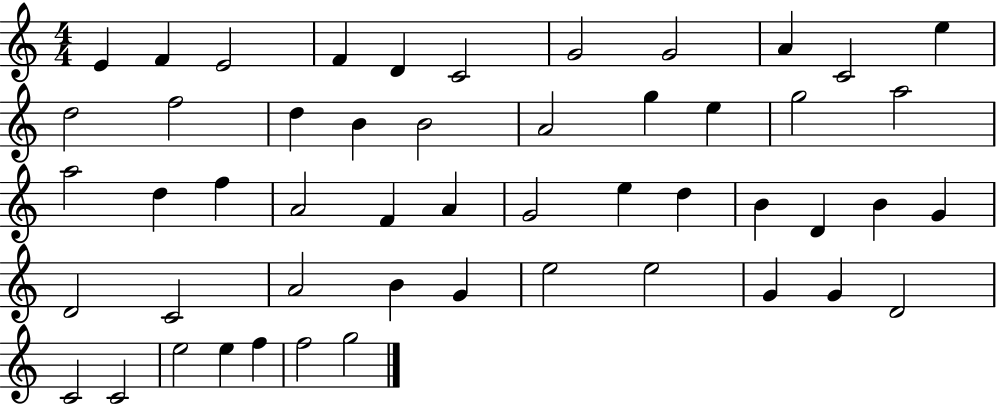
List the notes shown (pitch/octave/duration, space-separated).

E4/q F4/q E4/h F4/q D4/q C4/h G4/h G4/h A4/q C4/h E5/q D5/h F5/h D5/q B4/q B4/h A4/h G5/q E5/q G5/h A5/h A5/h D5/q F5/q A4/h F4/q A4/q G4/h E5/q D5/q B4/q D4/q B4/q G4/q D4/h C4/h A4/h B4/q G4/q E5/h E5/h G4/q G4/q D4/h C4/h C4/h E5/h E5/q F5/q F5/h G5/h